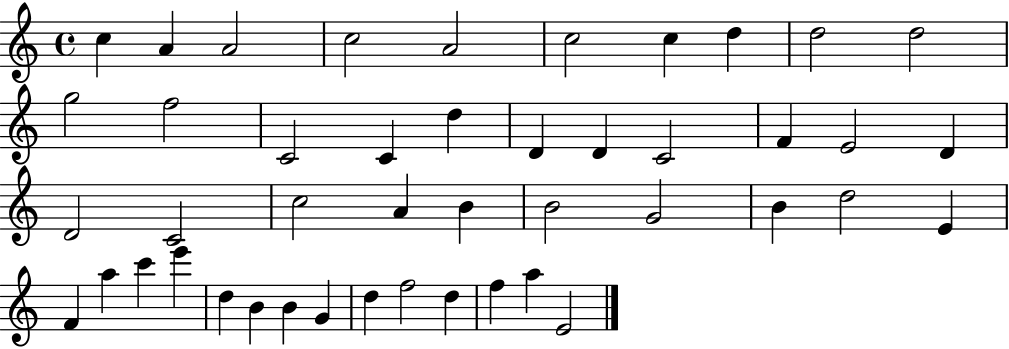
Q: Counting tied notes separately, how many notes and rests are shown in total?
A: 45